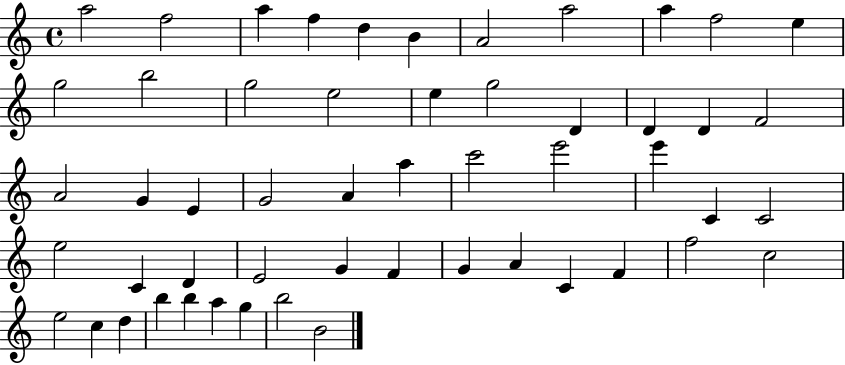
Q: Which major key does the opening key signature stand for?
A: C major